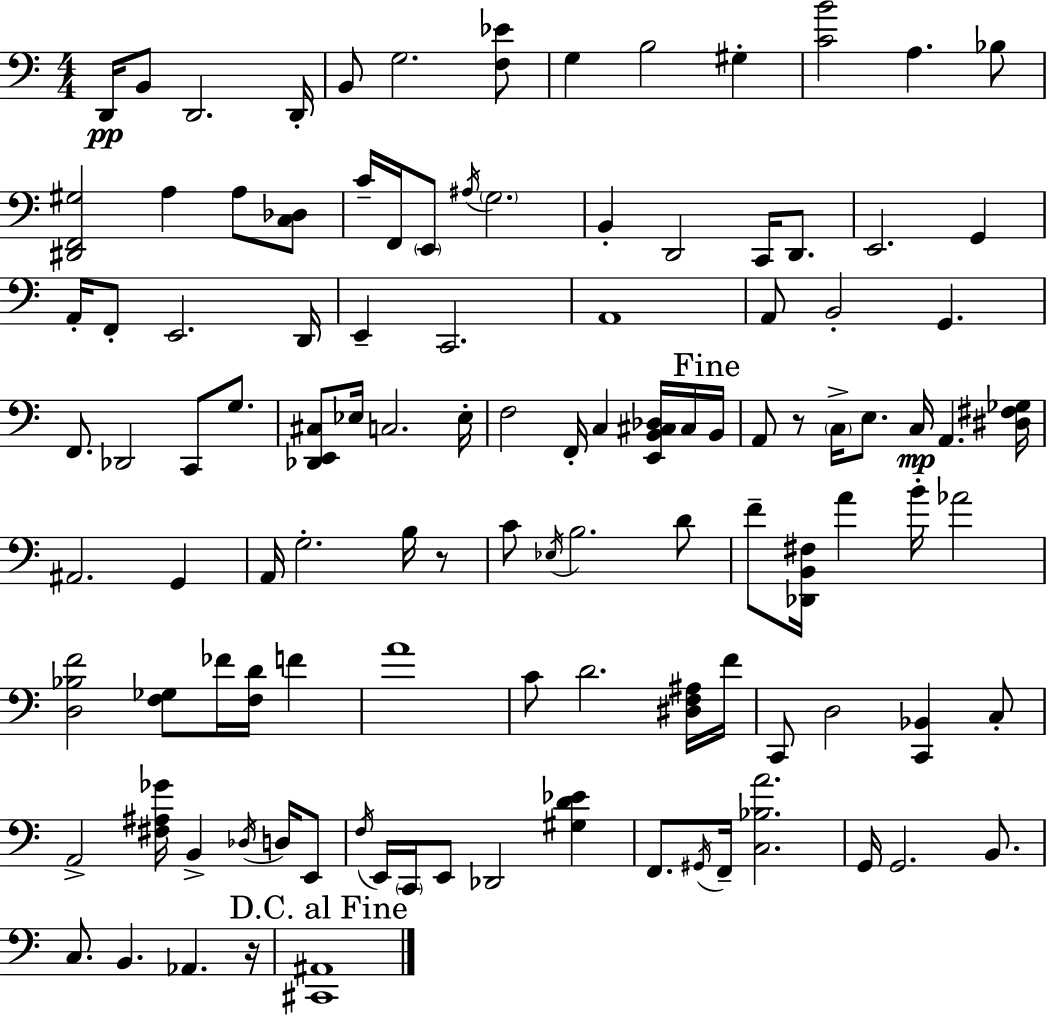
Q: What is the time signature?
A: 4/4